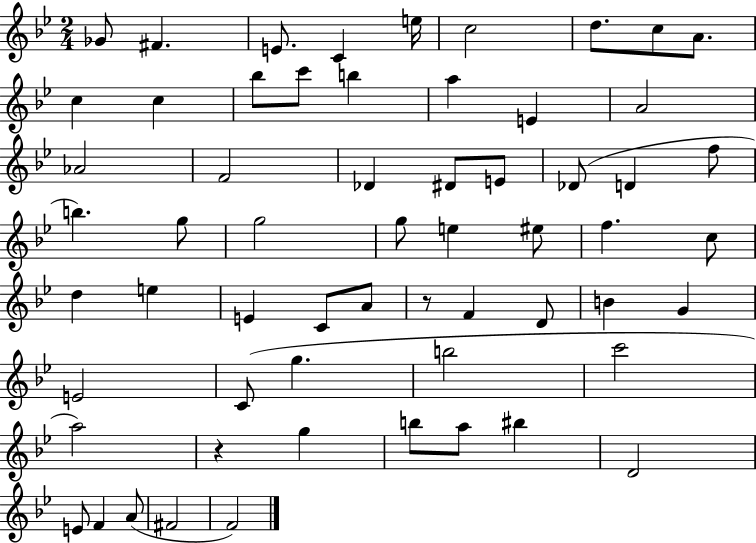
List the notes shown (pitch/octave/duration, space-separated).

Gb4/e F#4/q. E4/e. C4/q E5/s C5/h D5/e. C5/e A4/e. C5/q C5/q Bb5/e C6/e B5/q A5/q E4/q A4/h Ab4/h F4/h Db4/q D#4/e E4/e Db4/e D4/q F5/e B5/q. G5/e G5/h G5/e E5/q E#5/e F5/q. C5/e D5/q E5/q E4/q C4/e A4/e R/e F4/q D4/e B4/q G4/q E4/h C4/e G5/q. B5/h C6/h A5/h R/q G5/q B5/e A5/e B#5/q D4/h E4/e F4/q A4/e F#4/h F4/h